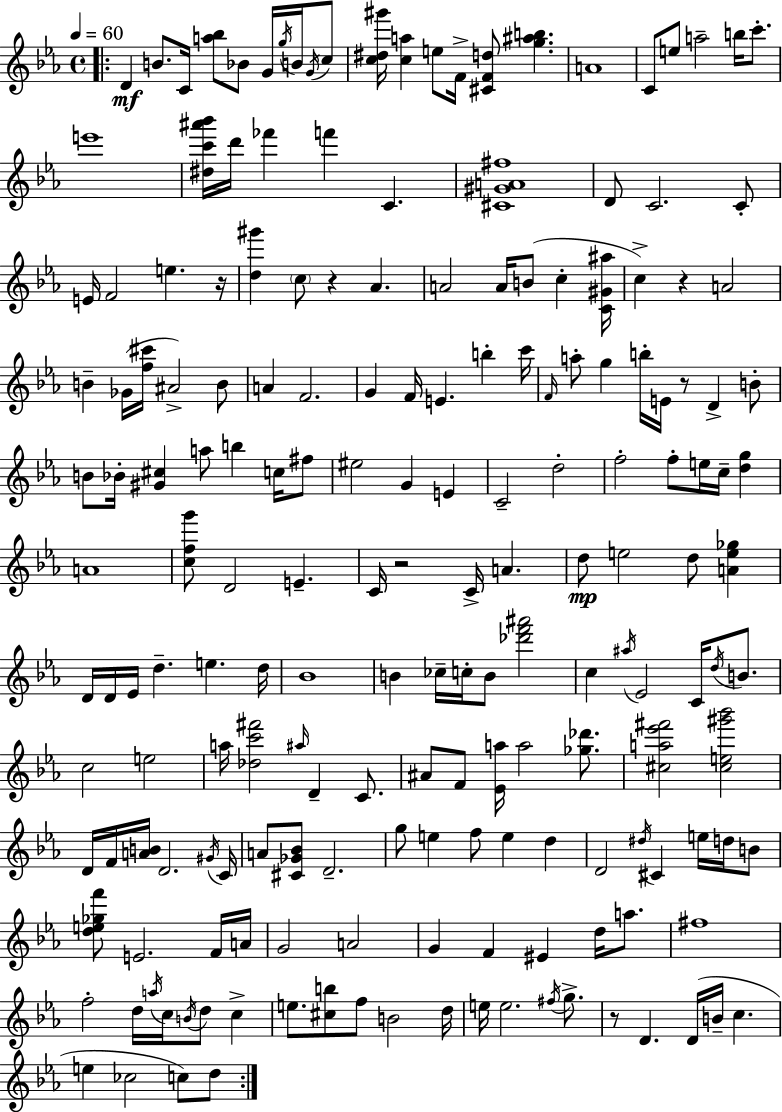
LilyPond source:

{
  \clef treble
  \time 4/4
  \defaultTimeSignature
  \key ees \major
  \tempo 4 = 60
  \repeat volta 2 { \bar ".|:" d'4\mf b'8. c'16 <a'' bes''>8 bes'8 g'16 \acciaccatura { g''16 } b'16 \acciaccatura { g'16 } c''8 | <c'' dis'' gis'''>16 <c'' a''>4 e''8 f'16-> <cis' f' d''>8 <g'' ais'' b''>4. | a'1 | c'8 e''8 a''2-- b''16 c'''8.-. | \break e'''1 | <dis'' c''' ais''' bes'''>16 d'''16 fes'''4 f'''4 c'4. | <cis' gis' a' fis''>1 | d'8 c'2. c'8-. | \break e'16 f'2 e''4. r16 | <d'' gis'''>4 \parenthesize c''8 r4 aes'4. | a'2 a'16 b'8( c''4-. <c' gis' ais''>16 | c''4->) r4 a'2 | \break b'4-- ges'16( <f'' cis'''>16 ais'2->) b'8 | a'4 f'2. | g'4 f'16 e'4. b''4-. c'''16 | \grace { f'16 } a''8-. g''4 b''16-. e'16 r8 d'4-> b'8-. | \break b'8 bes'16-. <gis' cis''>4 a''8 b''4 c''16 fis''8 | eis''2 g'4 e'4 | c'2-- d''2-. | f''2-. f''8-. e''16 c''16-- <d'' g''>4 | \break a'1 | <c'' f'' g'''>8 d'2 e'4.-- | c'16 r2 c'16-> a'4. | d''8\mp e''2 d''8 <a' e'' ges''>4 | \break d'16 d'16 ees'16 d''4.-- e''4. d''16 | bes'1 | b'4 ces''16-- c''16-. b'8 <des''' f''' ais'''>2 | c''4 \acciaccatura { ais''16 } ees'2 c'16 \acciaccatura { d''16 } b'8. | \break c''2 e''2 | a''16 <des'' c''' fis'''>2 \grace { ais''16 } d'4-- c'8. | ais'8 f'8 <ees' a''>16 a''2 <ges'' des'''>8. | <cis'' a'' ees''' fis'''>2 <cis'' e'' gis''' bes'''>2 | \break d'16 f'16 <a' b'>16 d'2. \acciaccatura { gis'16 } c'16 | a'8 <cis' ges' bes'>8 d'2.-- | g''8 e''4 f''8 e''4 d''4 | d'2 \acciaccatura { dis''16 } cis'4 e''16 d''16 b'8 | \break <d'' e'' ges'' f'''>8 e'2. f'16 a'16 | g'2 a'2 | g'4 f'4 eis'4 d''16 a''8. | fis''1 | \break f''2-. d''16 \acciaccatura { a''16 } c''16 \acciaccatura { b'16 } d''8 c''4-> | e''8. <cis'' b''>8 f''8 b'2 d''16 | e''16 e''2. \acciaccatura { fis''16 } g''8.-> | r8 d'4. d'16( b'16-- c''4. | \break e''4 ces''2 c''8) d''8 | }
}